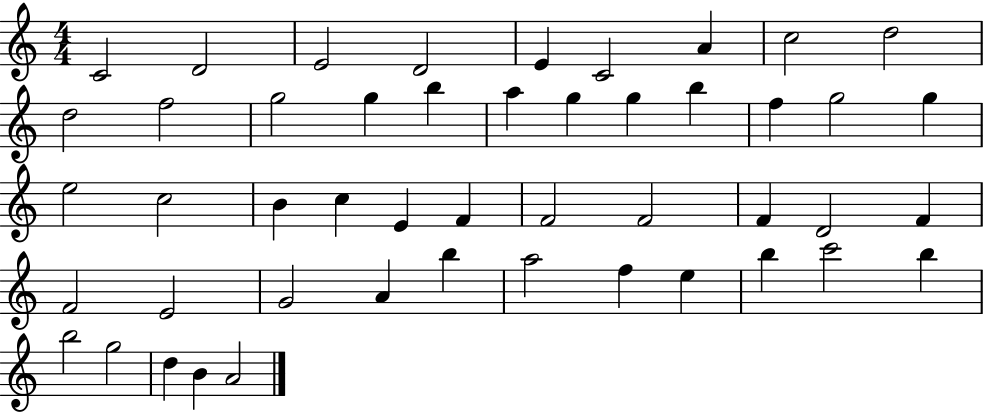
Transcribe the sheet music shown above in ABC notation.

X:1
T:
M:4/4
L:1/8
K:C
C4 D4 | E4 D4 | E2 C4 A2 | c4 d4 |
d4 f4 | g4 g2 b2 | a2 g2 g2 b2 | f2 g4 g2 |
e4 c4 | B2 c2 E2 F2 | F4 F4 | F2 D4 F2 |
F4 E4 | G4 A2 b2 | a4 f2 e2 | b2 c'4 b2 |
b4 g4 | d2 B2 A4 |]